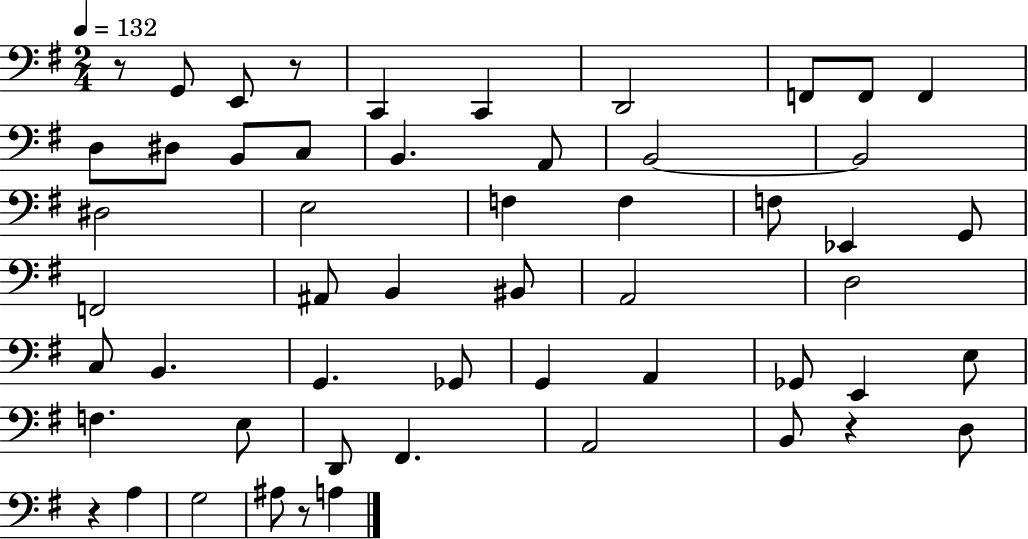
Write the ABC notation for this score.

X:1
T:
M:2/4
L:1/8
Q:1/4=132
K:G clef=bass
z G,, E,, z | C,,2 C,,2 | D,,4 | =F,, =F,, =F,,2 |
D, ^D, B,, C, | B,,3 A,, | B,,4- | B,,4 |
^D,4 | E,4 | =F,2 =F,2 | =F, _E,,2 G,, |
=F,,4 | ^A,, B,,2 ^B,, | A,,4 | D,4 |
C, B,,3 | G,,3 _G,, | G,,2 A,,2 | _G,, E,,2 E, |
=F,3 E, | D,, F,,3 | A,,4 | B,, z2 D, |
z2 A,2 | G,4 | ^A, z =A,2 |]